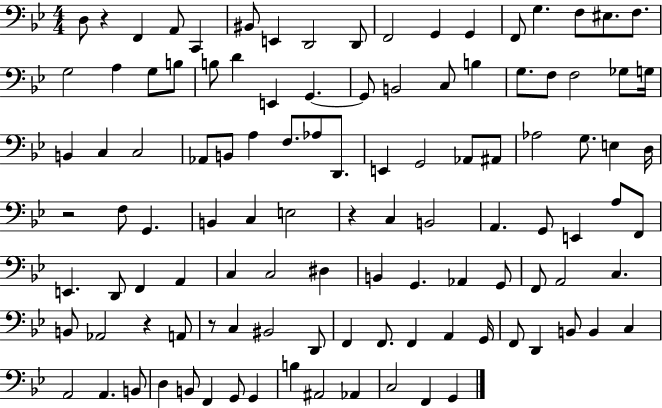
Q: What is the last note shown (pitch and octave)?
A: G2